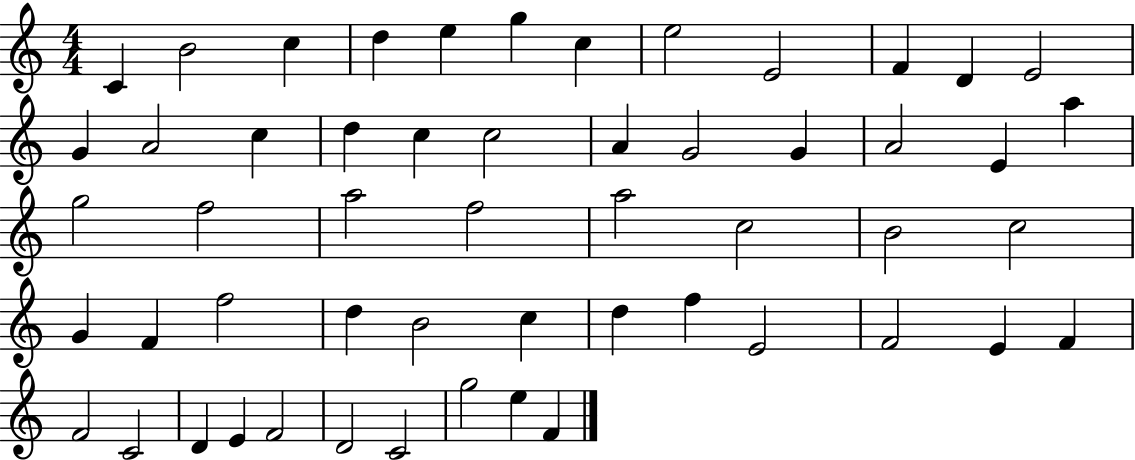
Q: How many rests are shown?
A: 0